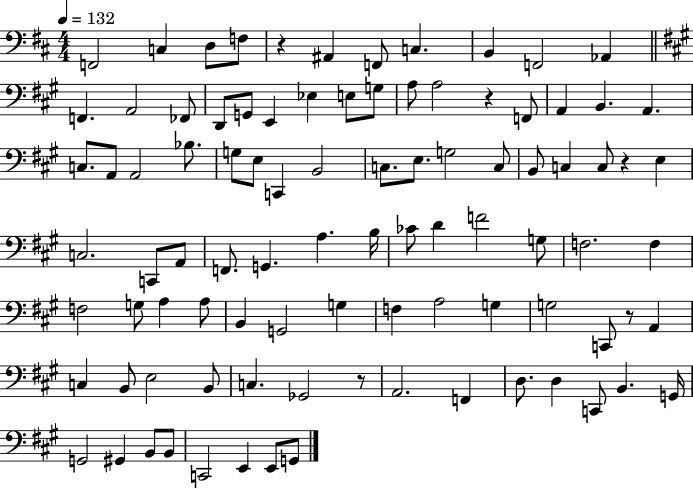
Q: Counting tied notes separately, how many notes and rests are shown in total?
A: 93